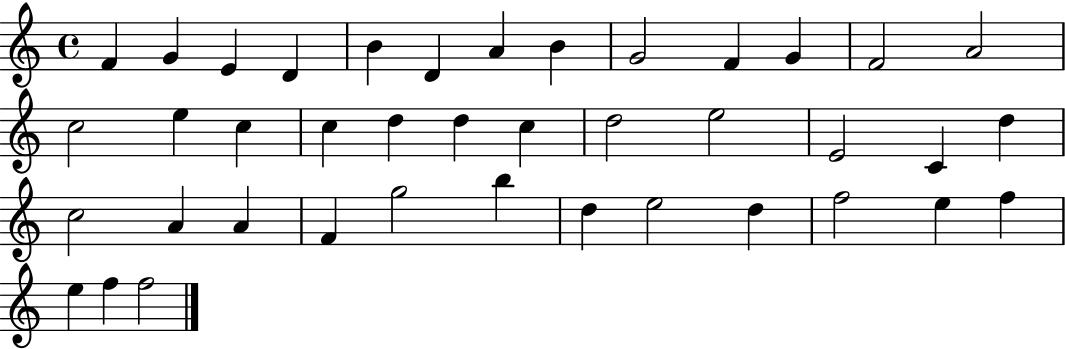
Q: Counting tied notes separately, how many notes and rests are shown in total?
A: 40